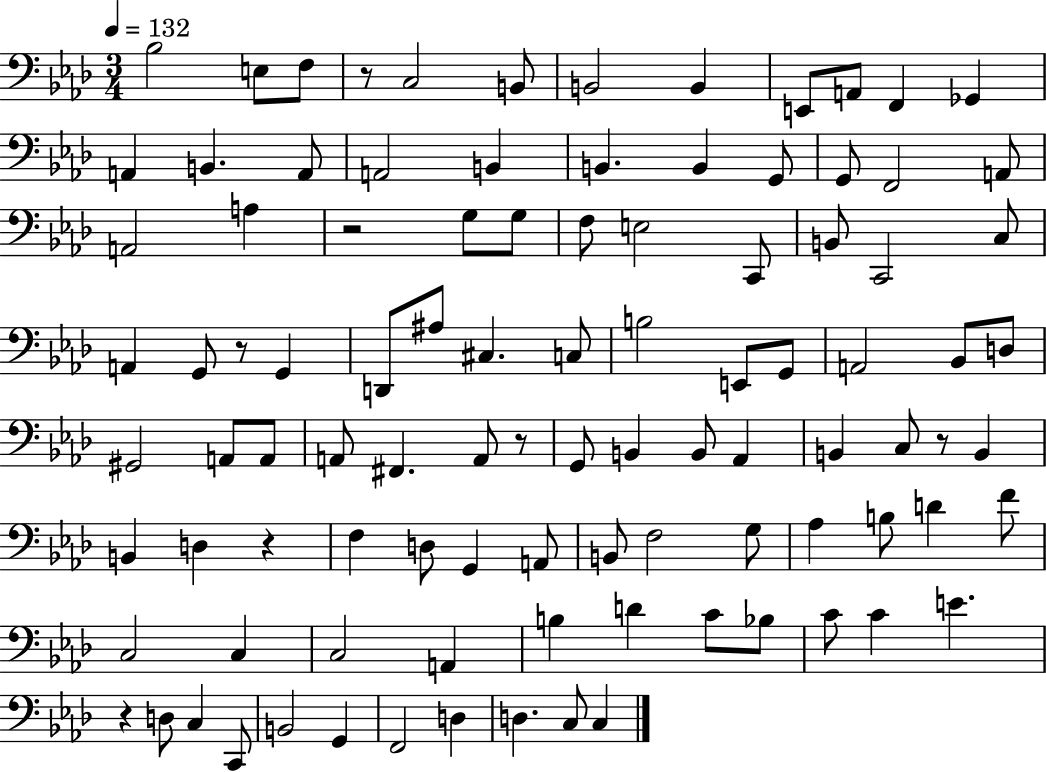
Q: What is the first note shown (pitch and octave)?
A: Bb3